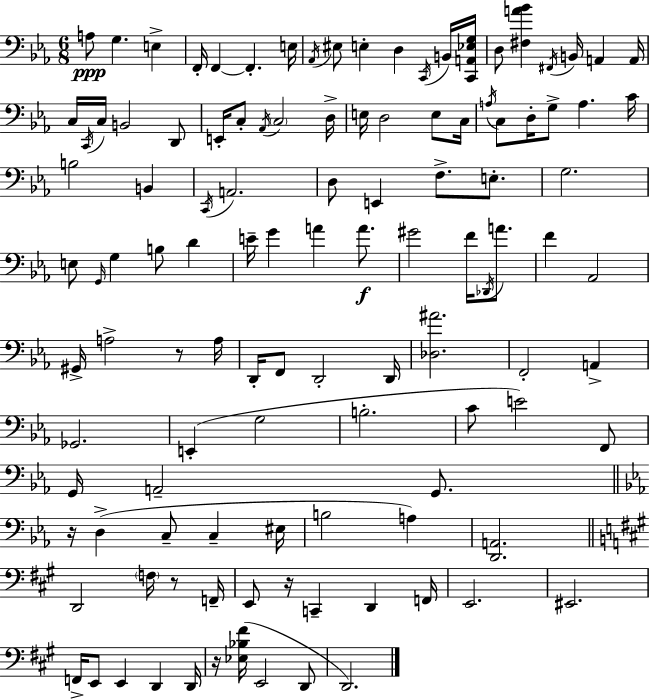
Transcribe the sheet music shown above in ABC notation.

X:1
T:
M:6/8
L:1/8
K:Cm clef=bass
!ppp!=A, G,3 !accent!=E,2 | .F,,/2 F,,2- .F,,3 =E,/2 | {/A,,/2} ^E, .=E,2 D,2 {/C,,/2} =B,,/2 [C,,=A,,_E,G,]/2 | D, [^F,=AB]2 {/^F,,/2} =B,,/2 =A,,2 =A,,/2 |
C,/2 {/C,,/2} C,/2 =B,,4 D,, | .=E,,/2 .C, {/A,,/2} C,4 !accent!D,/2 | =E,/2 D,4 =E, C,/2 | {/=A,/2} C, .D,/2 !accent!G, =A,3 C/2 |
=B,4 =B,,2 | {/C,,/2} =A,,6 | D, =E,,2 !accent!F,3/2 .=E,3/2 | G,6 |
=E, {G,,/2} G,2 =B, D2 | !tenuto!=E/2 G2 =A2 !f!=A3/2 | ^G4 F/2 {/_D,,/2} =A3/2 | F2 A,,4 |
!accent!^G,,/2 !accent!=A,4 z =A,/2 | .D,,/2 F,, .D,,4 D,,/2 | [_D,^A]6 | .F,,4 !accent!=A,,2 |
_G,,6 | (.=E,,2 G,4 | .=B,6 | C =E4) F,, |
G,,/2 !tenuto!=A,,4 G,,3/2 ||
K:Eb clef=bass
z/2 (!accent!D,2 !tenuto!C, !tenuto!C,2 ^E,/2 | =B,4 =A,2) | [D,,=A,,]6 ||
K:A clef=bass
D,,4 =F,/2 z !tenuto!=F,,/2 | E,, z/2 !tenuto!=C,,2 D,,2 =F,,/2 | E,,6 | ^E,,6 |
!accent!=F,,/2 E,, E,,2 D,,2 D,,/2 | z/2 ([_E,_B,F]/2 =E,,4 D,, | D,,6) |]